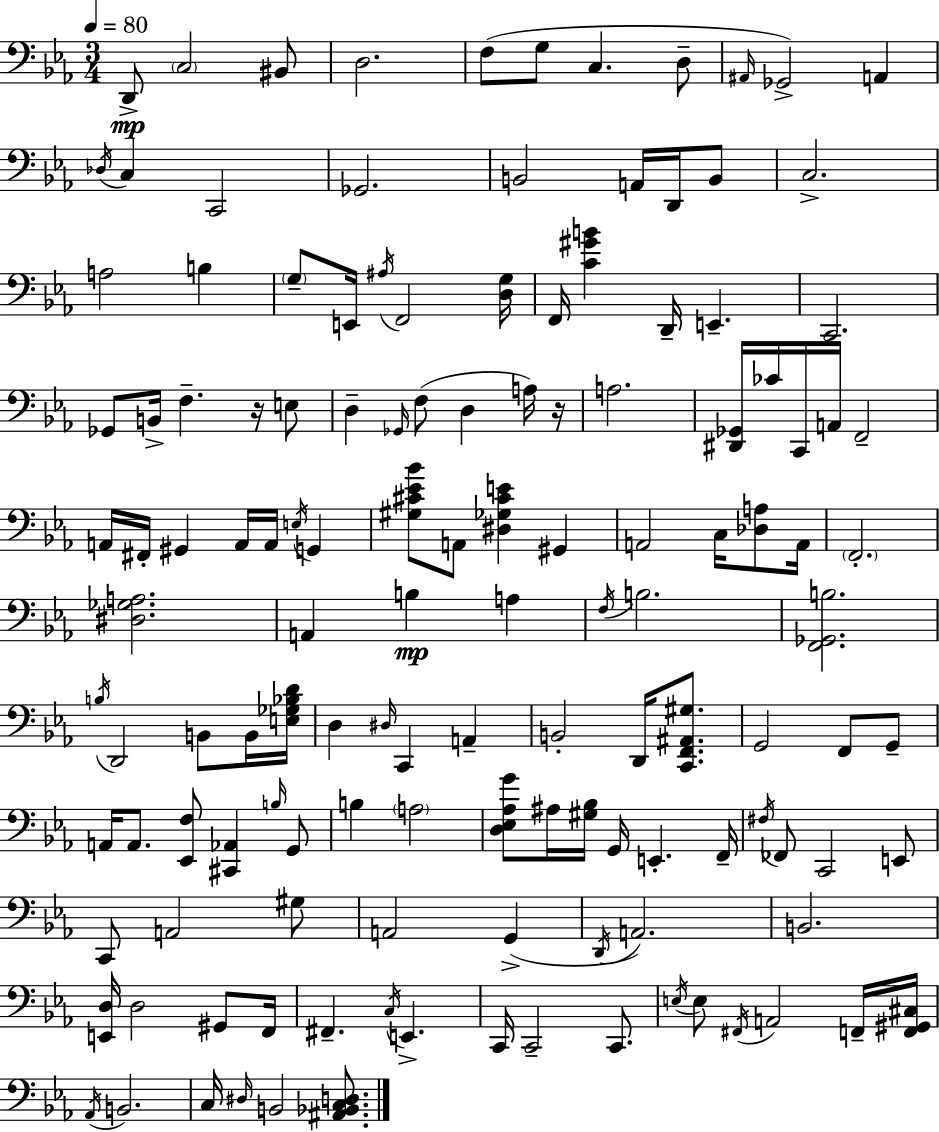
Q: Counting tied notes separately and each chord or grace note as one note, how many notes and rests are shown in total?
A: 135